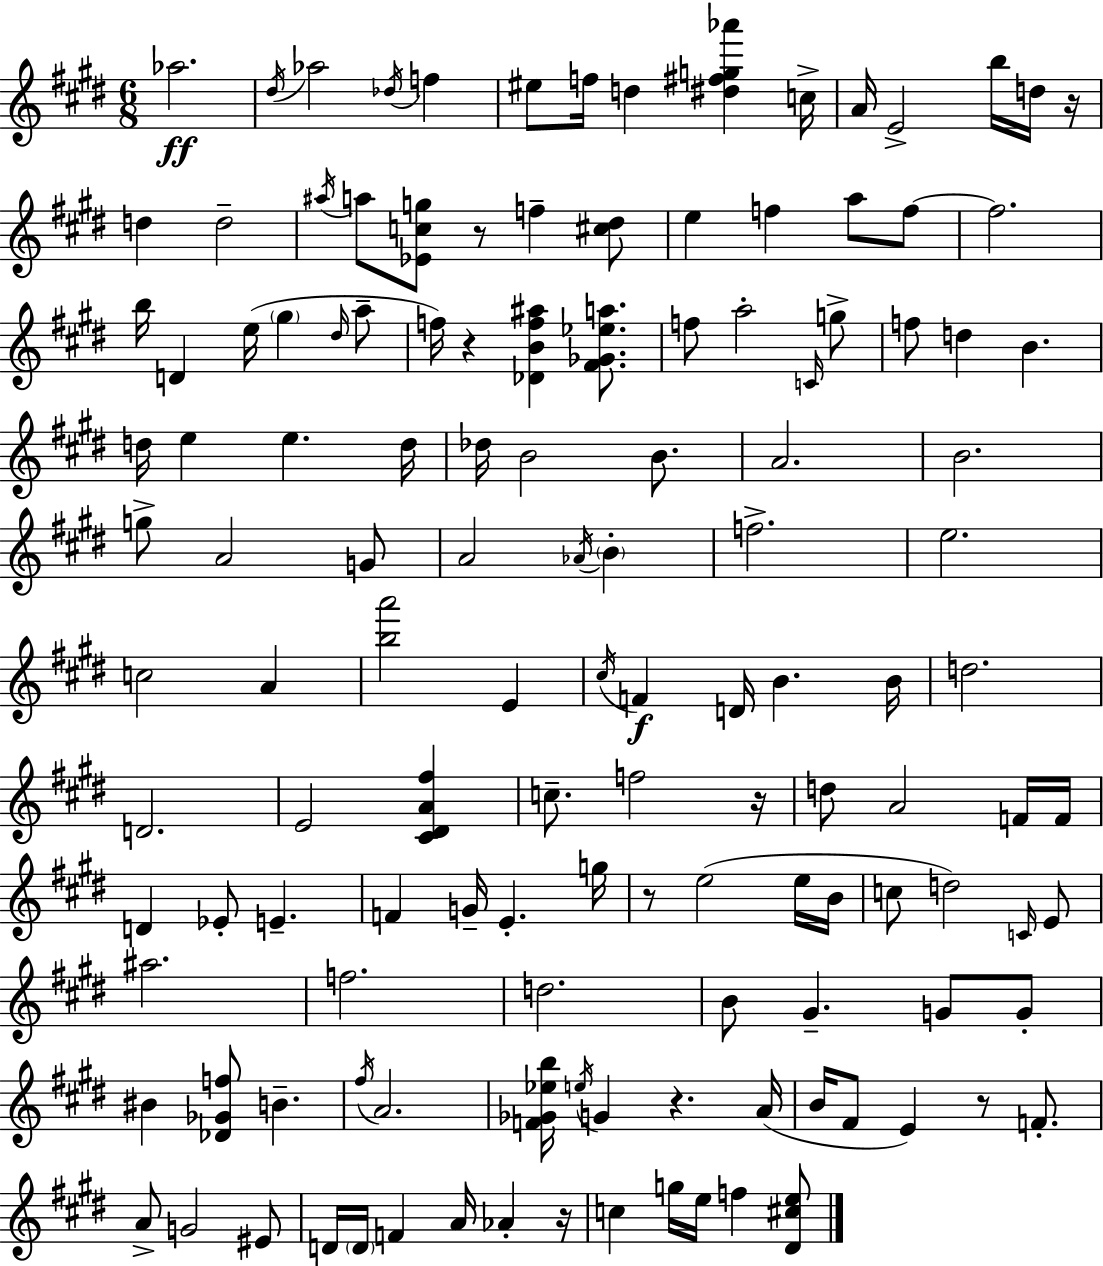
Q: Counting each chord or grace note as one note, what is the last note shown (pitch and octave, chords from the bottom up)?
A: [D#4,C#5,E5]